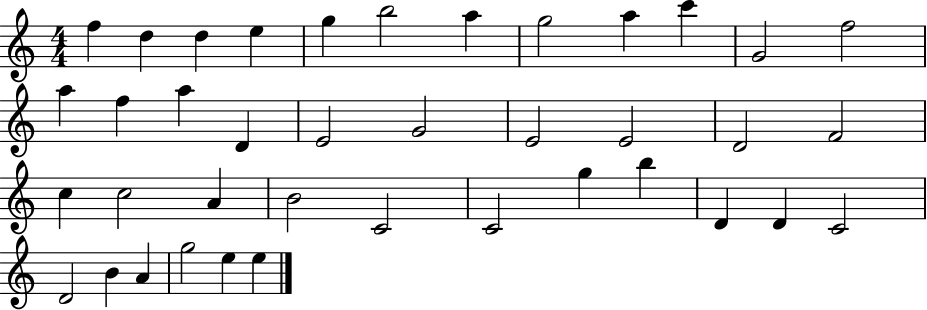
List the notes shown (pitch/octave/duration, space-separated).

F5/q D5/q D5/q E5/q G5/q B5/h A5/q G5/h A5/q C6/q G4/h F5/h A5/q F5/q A5/q D4/q E4/h G4/h E4/h E4/h D4/h F4/h C5/q C5/h A4/q B4/h C4/h C4/h G5/q B5/q D4/q D4/q C4/h D4/h B4/q A4/q G5/h E5/q E5/q